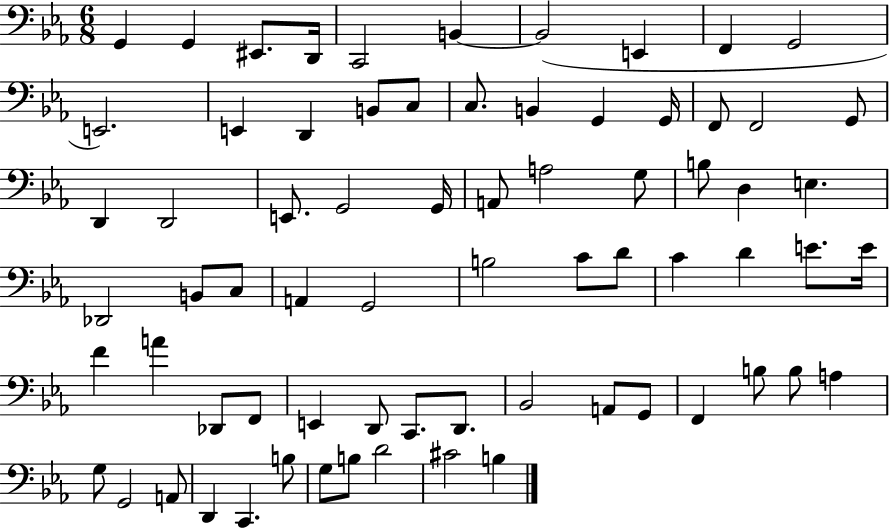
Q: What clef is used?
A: bass